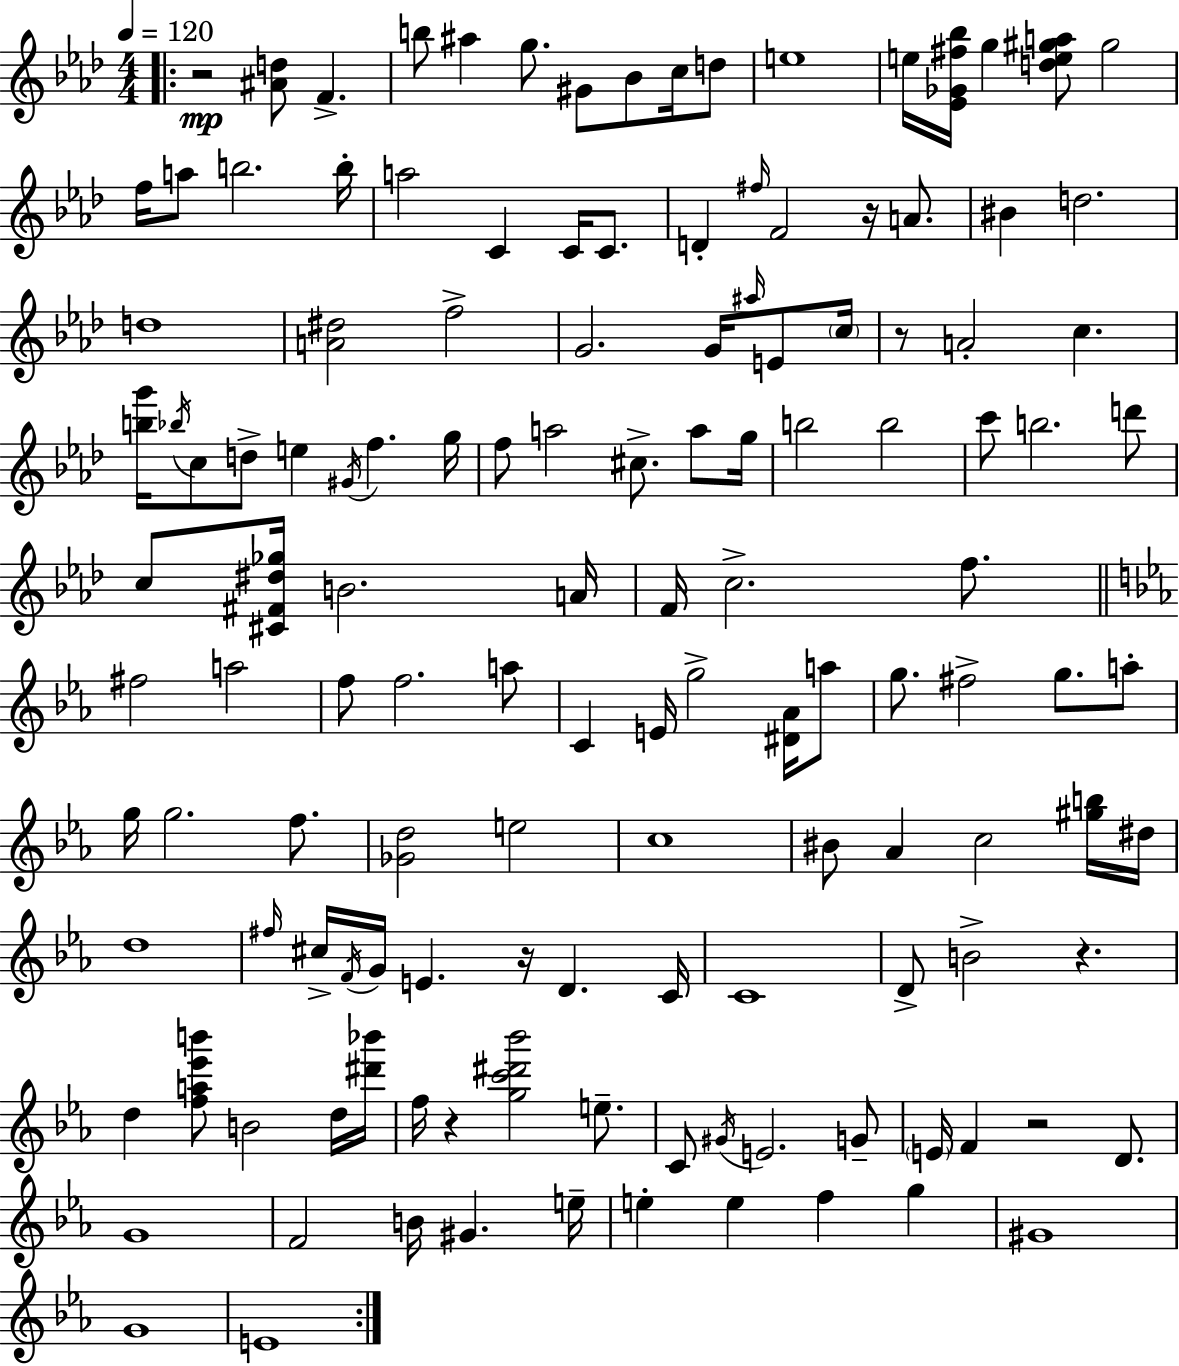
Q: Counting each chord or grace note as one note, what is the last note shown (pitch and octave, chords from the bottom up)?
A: E4